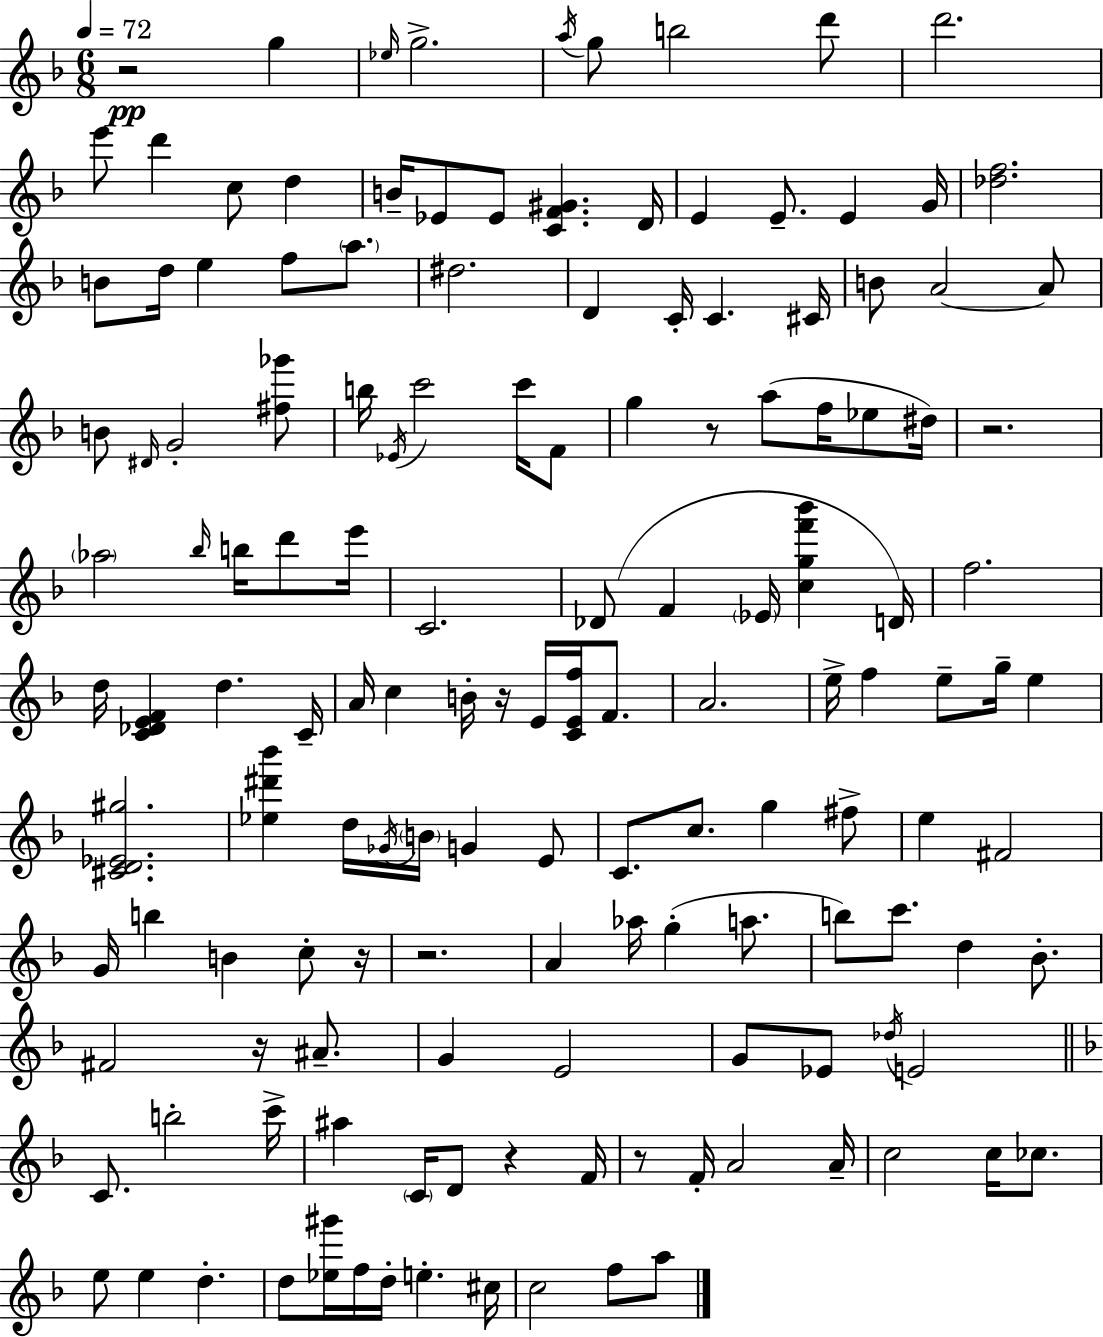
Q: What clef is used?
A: treble